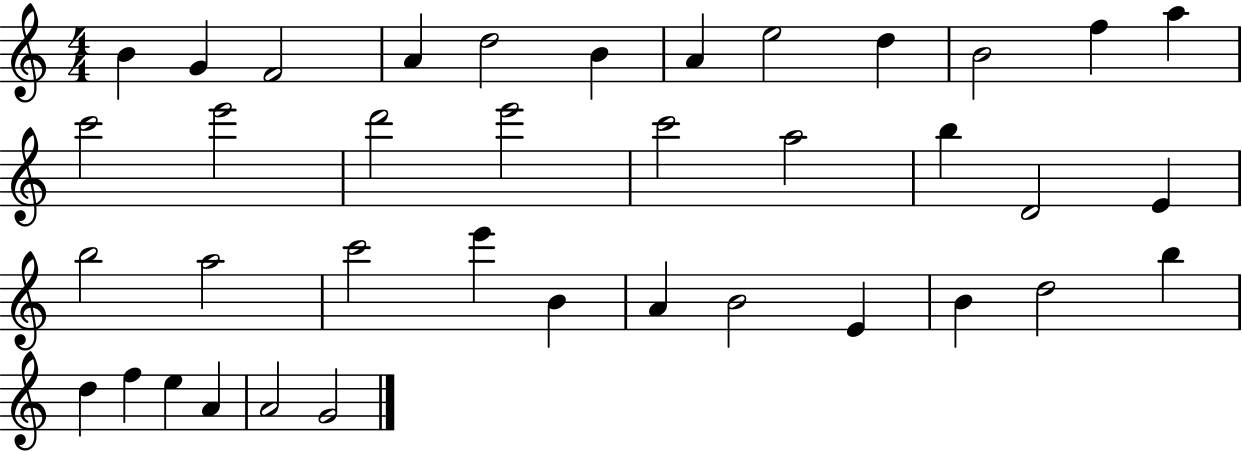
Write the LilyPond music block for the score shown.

{
  \clef treble
  \numericTimeSignature
  \time 4/4
  \key c \major
  b'4 g'4 f'2 | a'4 d''2 b'4 | a'4 e''2 d''4 | b'2 f''4 a''4 | \break c'''2 e'''2 | d'''2 e'''2 | c'''2 a''2 | b''4 d'2 e'4 | \break b''2 a''2 | c'''2 e'''4 b'4 | a'4 b'2 e'4 | b'4 d''2 b''4 | \break d''4 f''4 e''4 a'4 | a'2 g'2 | \bar "|."
}